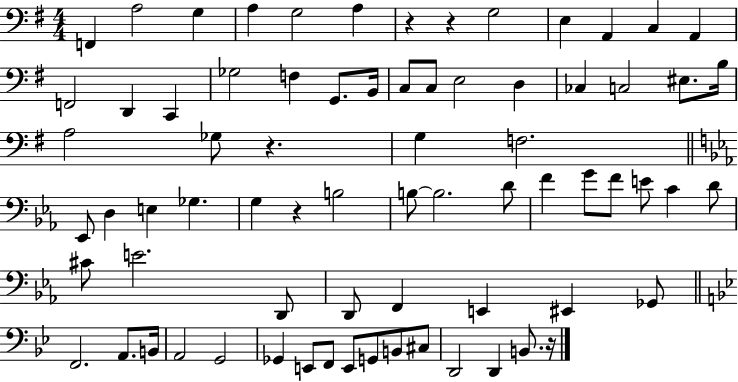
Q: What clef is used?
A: bass